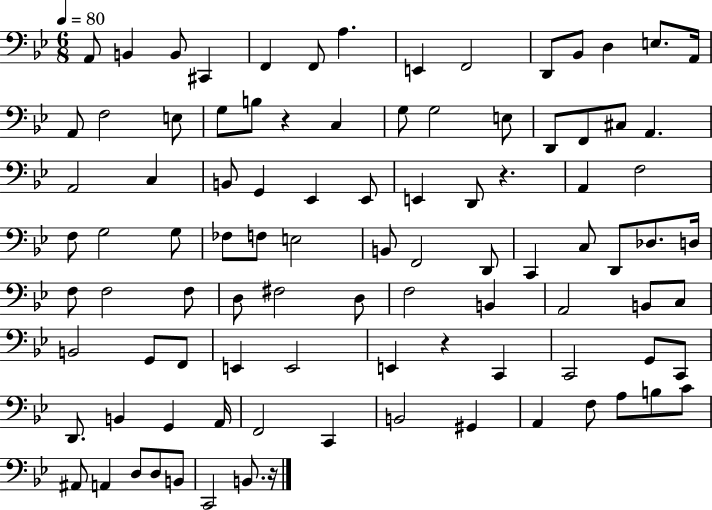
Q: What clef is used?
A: bass